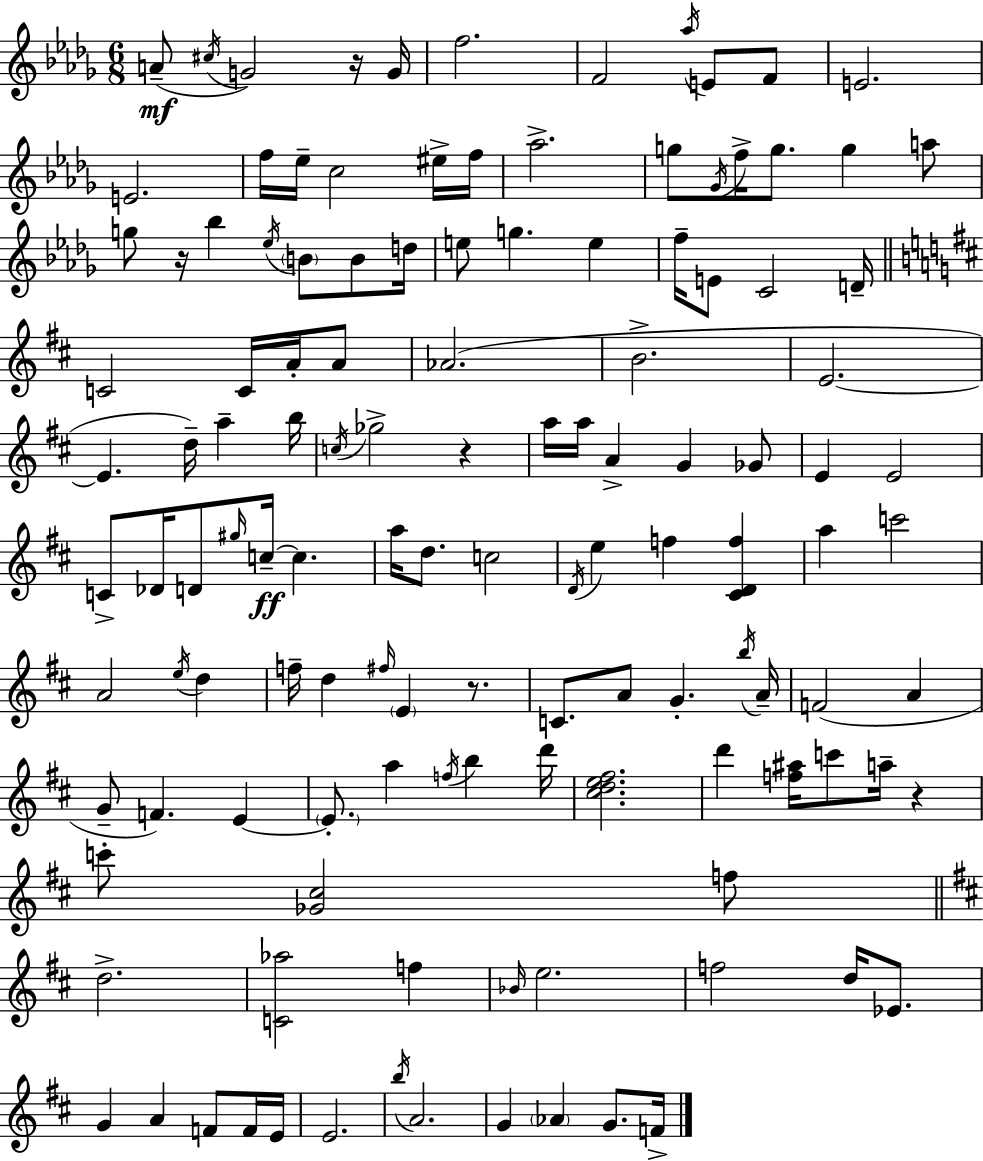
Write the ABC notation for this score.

X:1
T:
M:6/8
L:1/8
K:Bbm
(!mf!!tenuto!=A {/^c/2} =G4) z/2 =G/2 | f6 | F4 {/a/2} =E F | =E6 |
=E6 | f/2 !tenuto!e/2 c4 !accent!^e/2 f/2 | !accent!a6 | =g {/_G/2} !accent!f/2 =g3/2 =g2 =a |
=g z/2 b2 {/e/2} =B =B =d/2 | =e =g3 =e2 | !tenuto!f/2 =E C4 !tenuto!=D/2 ||
K:Bm
=C4 =C/2 .A/2 A | (_A6 | !accent!B6 | E6- |
E3 !tenuto!d/2) !tenuto!a2 b/2 | {/=c/2} !accent!_g4 z2 | a/2 a/2 !accent!A2 G2 _G | E2 E4 |
!accent!=C _D/2 =D {^g/2} !ff!!tenuto!=c/2- =c3 | a/2 d3/2 =c4 | {/D/2} e2 =f2 [CD=f]2 | a2 =c'4 |
A4 {/e/2} d2 | !tenuto!=f/2 d2 {^f/2} E2 z3/2 | =C3/2 A .G3 {/b/2} !tenuto!A/2 | (=F4 A2 |
!tenuto!G =F3) E2- | .E3/2 a2 {/=f/2} b2 d'/2 | [cdef]6 | d'2 [=f^a]/2 =c' !tenuto!=a/2 z2 |
.=c' [_G^c]4 =f ||
K:D
!accent!d6 | [=C_a]4 =f2 | {_B/2} e6 | =f4 d/2 _E3/2 |
G2 A2 =F =F/2 E/2 | E6 | {/b/2} A6 | G2 _A2 G3/2 !accent!=F/2 |]